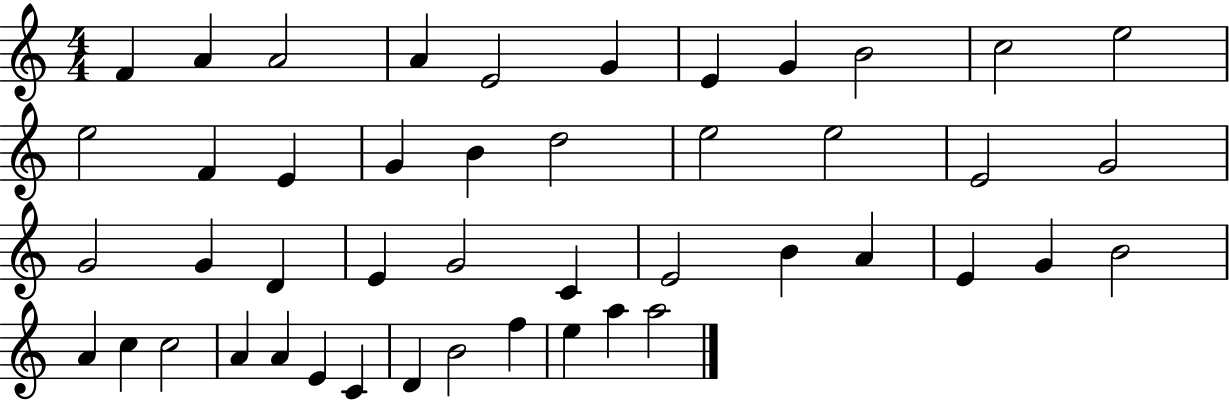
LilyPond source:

{
  \clef treble
  \numericTimeSignature
  \time 4/4
  \key c \major
  f'4 a'4 a'2 | a'4 e'2 g'4 | e'4 g'4 b'2 | c''2 e''2 | \break e''2 f'4 e'4 | g'4 b'4 d''2 | e''2 e''2 | e'2 g'2 | \break g'2 g'4 d'4 | e'4 g'2 c'4 | e'2 b'4 a'4 | e'4 g'4 b'2 | \break a'4 c''4 c''2 | a'4 a'4 e'4 c'4 | d'4 b'2 f''4 | e''4 a''4 a''2 | \break \bar "|."
}